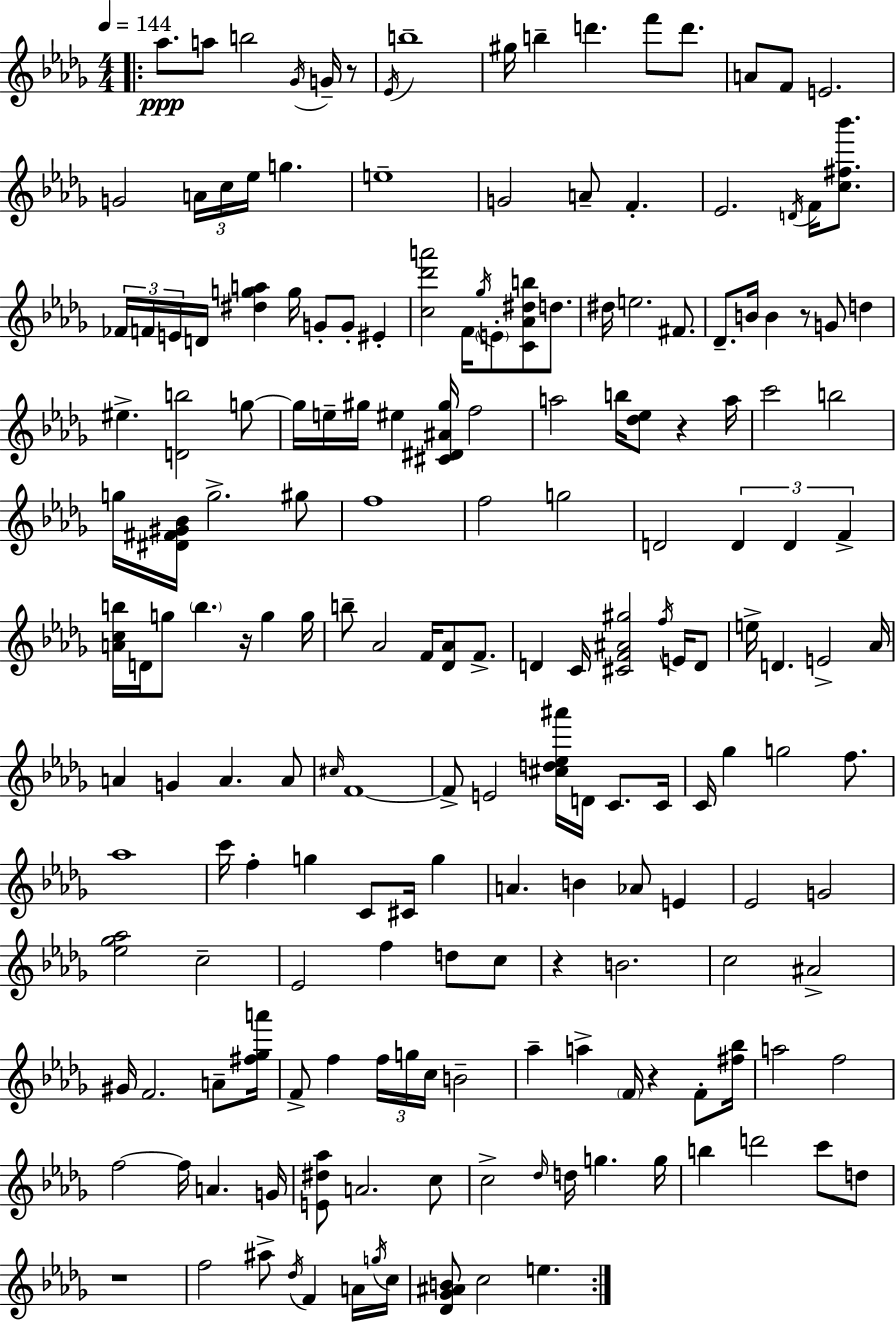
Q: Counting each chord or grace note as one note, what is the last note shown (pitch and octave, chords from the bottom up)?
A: E5